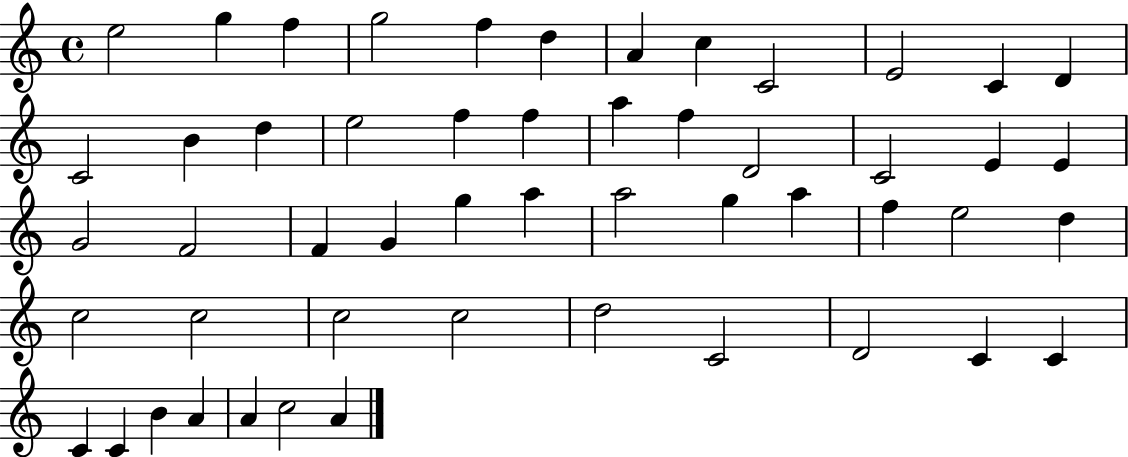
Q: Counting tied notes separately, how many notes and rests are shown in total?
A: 52